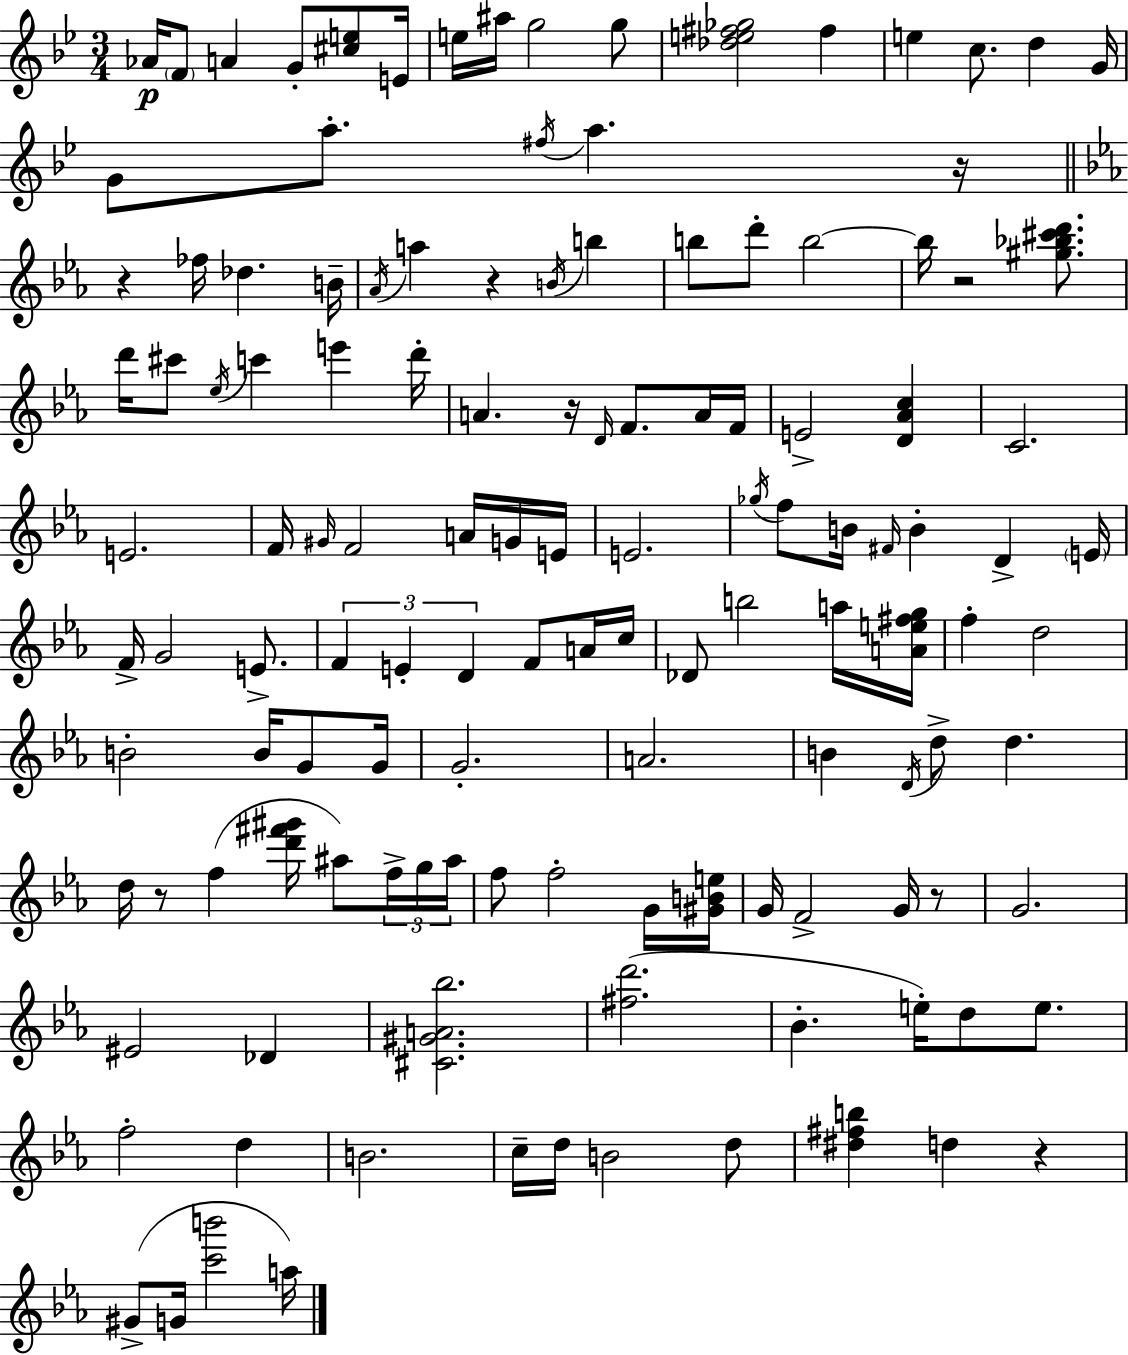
{
  \clef treble
  \numericTimeSignature
  \time 3/4
  \key g \minor
  aes'16\p \parenthesize f'8 a'4 g'8-. <cis'' e''>8 e'16 | e''16 ais''16 g''2 g''8 | <des'' e'' fis'' ges''>2 fis''4 | e''4 c''8. d''4 g'16 | \break g'8 a''8.-. \acciaccatura { fis''16 } a''4. r16 | \bar "||" \break \key ees \major r4 fes''16 des''4. b'16-- | \acciaccatura { aes'16 } a''4 r4 \acciaccatura { b'16 } b''4 | b''8 d'''8-. b''2~ | b''16 r2 <gis'' bes'' cis''' d'''>8. | \break d'''16 cis'''8 \acciaccatura { ees''16 } c'''4 e'''4 d'''16-. | a'4. r16 \grace { d'16 } f'8. a'16 f'16 | e'2-> <d' aes' c''>4 | c'2. | \break e'2. | f'16 \grace { gis'16 } f'2 a'16 g'16 e'16 | e'2. | \acciaccatura { ges''16 } f''8 b'16 \grace { fis'16 } b'4-. d'4-> \parenthesize e'16 | \break f'16-> g'2 e'8.-> | \tuplet 3/2 { f'4 e'4-. d'4 } f'8 a'16 c''16 | des'8 b''2 a''16 <a' e'' fis'' g''>16 | f''4-. d''2 | \break b'2-. b'16 g'8 g'16 | g'2.-. | a'2. | b'4 \acciaccatura { d'16 } d''8-> d''4. | \break d''16 r8 f''4( <d''' fis''' gis'''>16 ais''8) \tuplet 3/2 { f''16-> g''16 ais''16 } | f''8 f''2-. g'16 <gis' b' e''>16 | g'16 f'2-> g'16 r8 | g'2. | \break eis'2 des'4 | <cis' gis' a' bes''>2. | <fis'' d'''>2.( | bes'4.-. e''16-.) d''8 e''8. | \break f''2-. d''4 | b'2. | c''16-- d''16 b'2 d''8 | <dis'' fis'' b''>4 d''4 r4 | \break gis'8->( g'16 <c''' b'''>2 a''16) | \bar "|."
}